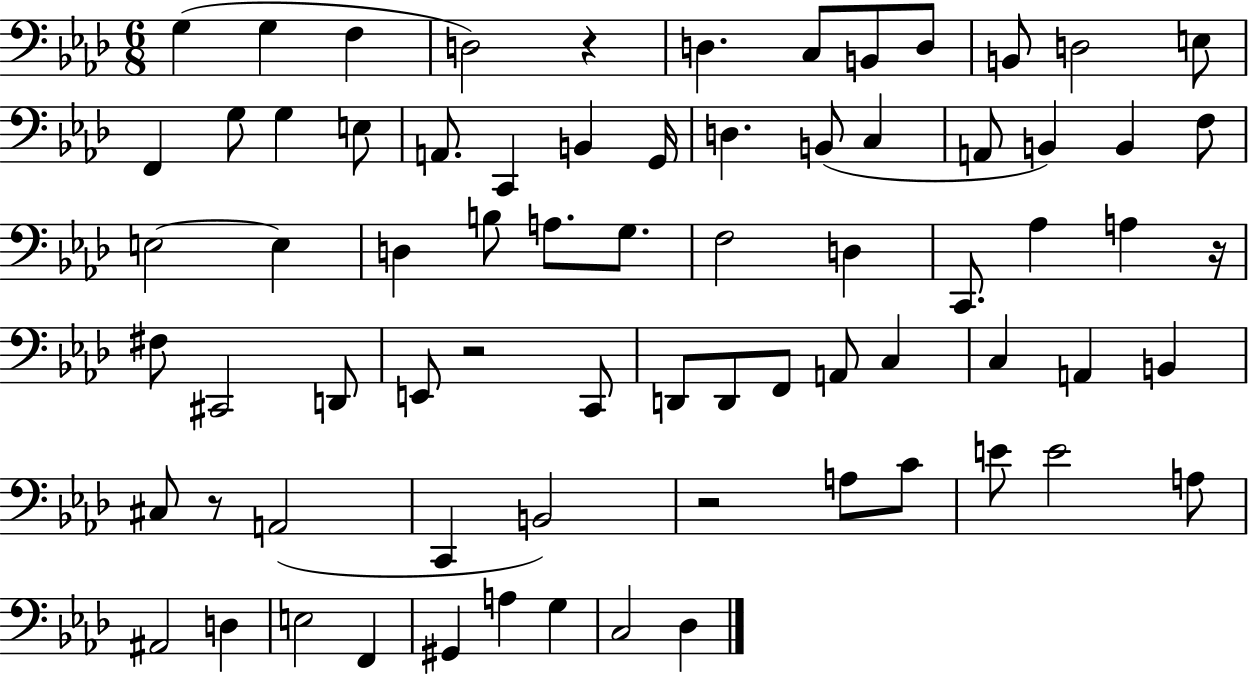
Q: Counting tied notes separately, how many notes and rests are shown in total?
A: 73